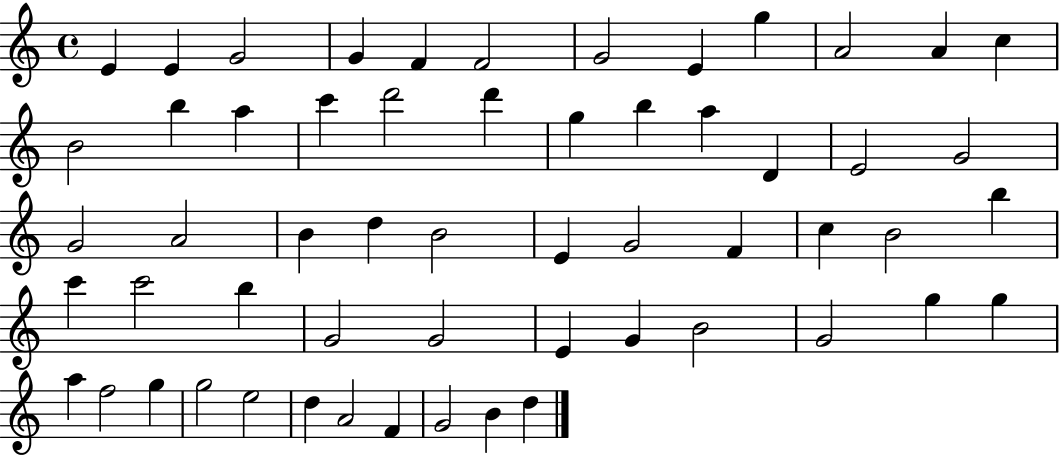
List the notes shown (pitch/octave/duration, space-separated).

E4/q E4/q G4/h G4/q F4/q F4/h G4/h E4/q G5/q A4/h A4/q C5/q B4/h B5/q A5/q C6/q D6/h D6/q G5/q B5/q A5/q D4/q E4/h G4/h G4/h A4/h B4/q D5/q B4/h E4/q G4/h F4/q C5/q B4/h B5/q C6/q C6/h B5/q G4/h G4/h E4/q G4/q B4/h G4/h G5/q G5/q A5/q F5/h G5/q G5/h E5/h D5/q A4/h F4/q G4/h B4/q D5/q